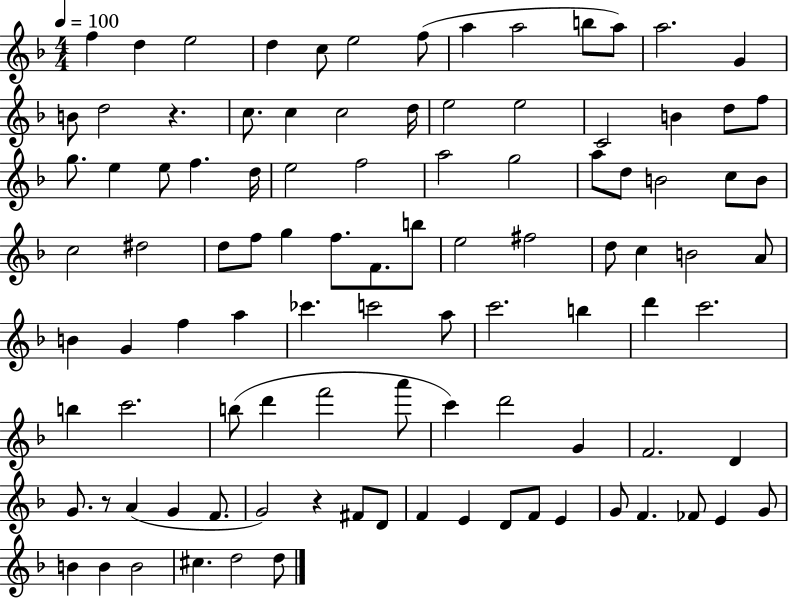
F5/q D5/q E5/h D5/q C5/e E5/h F5/e A5/q A5/h B5/e A5/e A5/h. G4/q B4/e D5/h R/q. C5/e. C5/q C5/h D5/s E5/h E5/h C4/h B4/q D5/e F5/e G5/e. E5/q E5/e F5/q. D5/s E5/h F5/h A5/h G5/h A5/e D5/e B4/h C5/e B4/e C5/h D#5/h D5/e F5/e G5/q F5/e. F4/e. B5/e E5/h F#5/h D5/e C5/q B4/h A4/e B4/q G4/q F5/q A5/q Cb6/q. C6/h A5/e C6/h. B5/q D6/q C6/h. B5/q C6/h. B5/e D6/q F6/h A6/e C6/q D6/h G4/q F4/h. D4/q G4/e. R/e A4/q G4/q F4/e. G4/h R/q F#4/e D4/e F4/q E4/q D4/e F4/e E4/q G4/e F4/q. Fb4/e E4/q G4/e B4/q B4/q B4/h C#5/q. D5/h D5/e